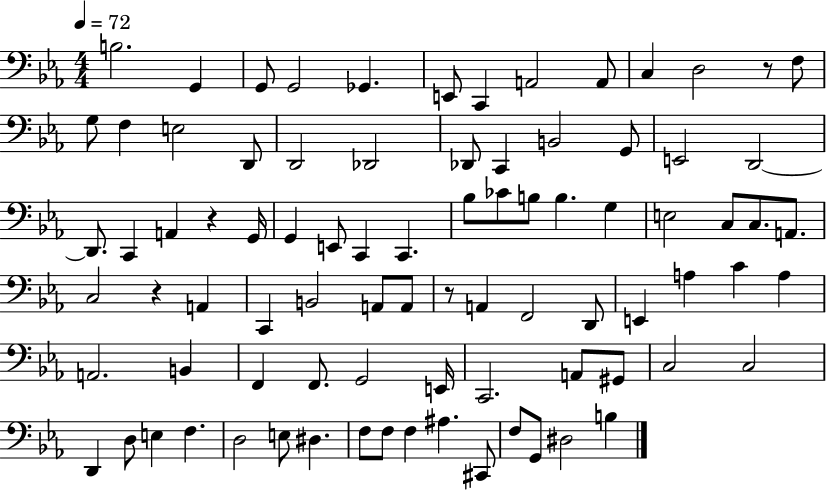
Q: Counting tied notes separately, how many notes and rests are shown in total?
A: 85